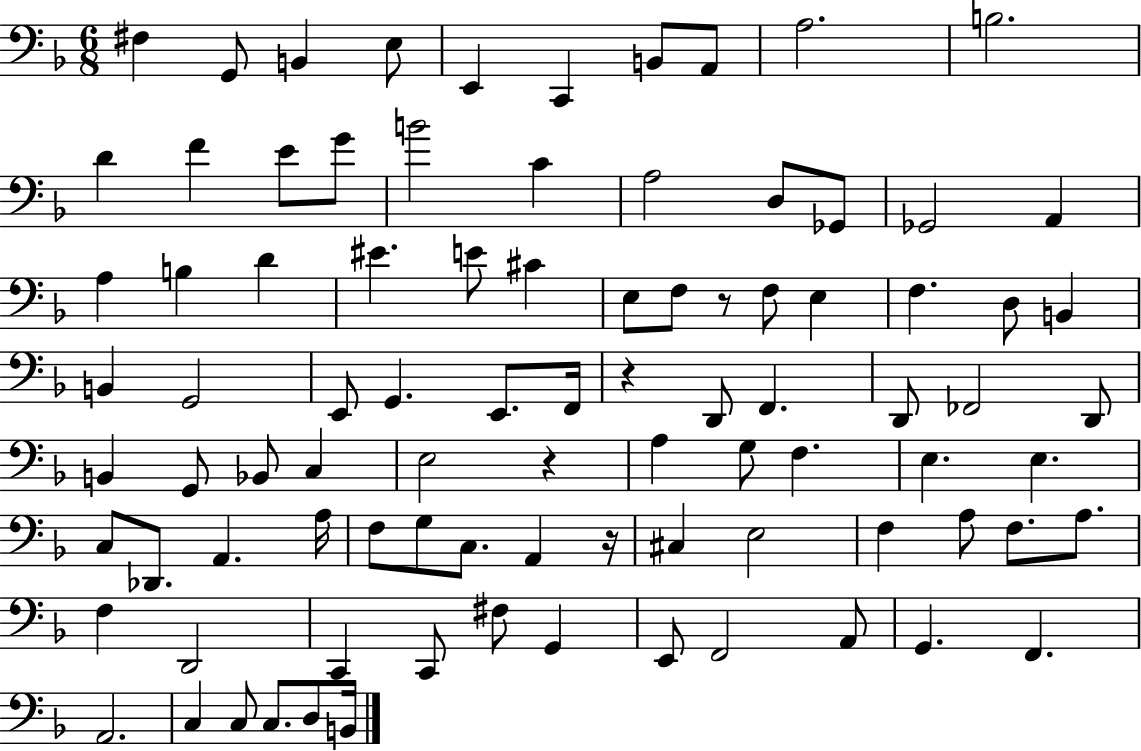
F#3/q G2/e B2/q E3/e E2/q C2/q B2/e A2/e A3/h. B3/h. D4/q F4/q E4/e G4/e B4/h C4/q A3/h D3/e Gb2/e Gb2/h A2/q A3/q B3/q D4/q E#4/q. E4/e C#4/q E3/e F3/e R/e F3/e E3/q F3/q. D3/e B2/q B2/q G2/h E2/e G2/q. E2/e. F2/s R/q D2/e F2/q. D2/e Fb2/h D2/e B2/q G2/e Bb2/e C3/q E3/h R/q A3/q G3/e F3/q. E3/q. E3/q. C3/e Db2/e. A2/q. A3/s F3/e G3/e C3/e. A2/q R/s C#3/q E3/h F3/q A3/e F3/e. A3/e. F3/q D2/h C2/q C2/e F#3/e G2/q E2/e F2/h A2/e G2/q. F2/q. A2/h. C3/q C3/e C3/e. D3/e B2/s